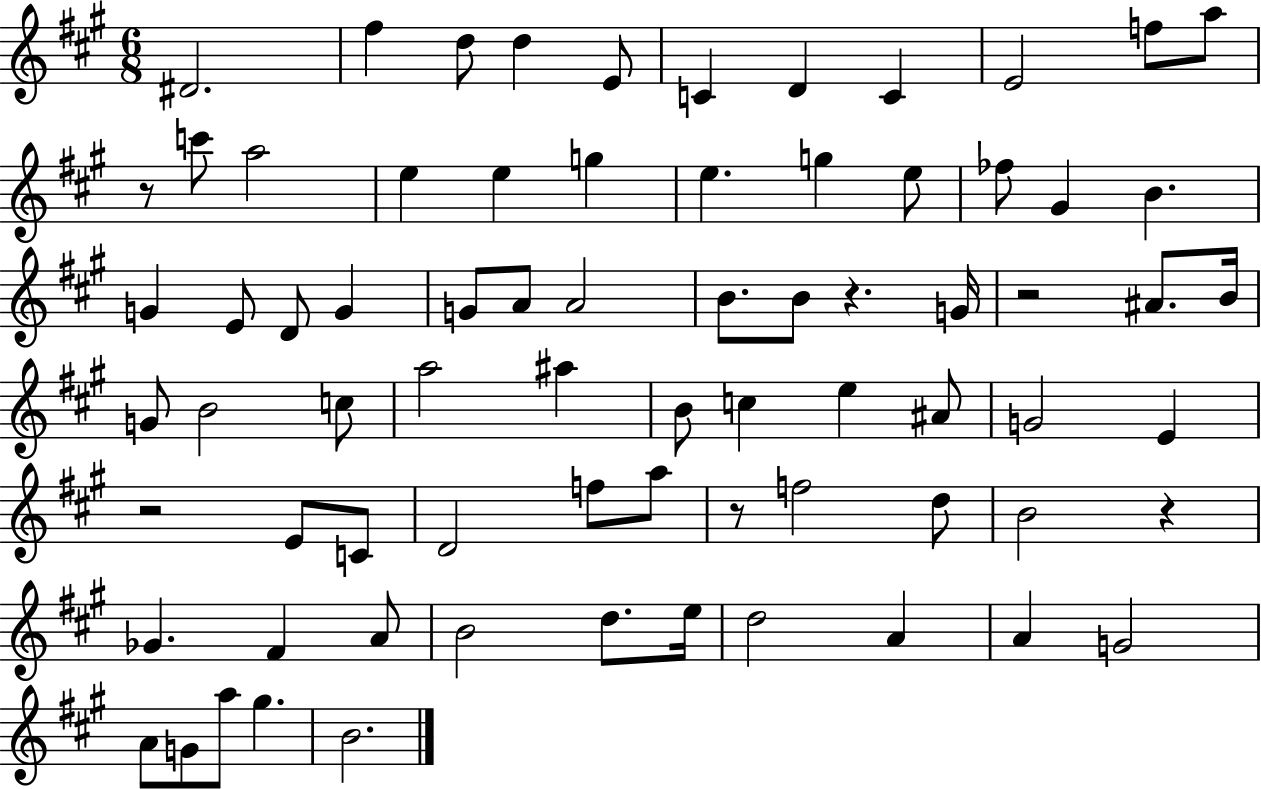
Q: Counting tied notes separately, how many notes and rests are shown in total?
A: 74